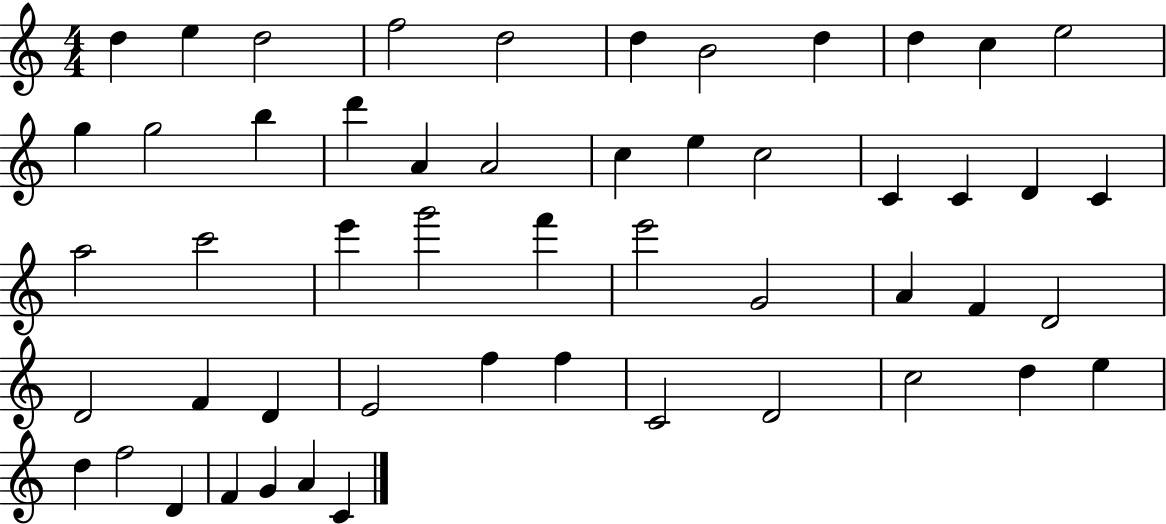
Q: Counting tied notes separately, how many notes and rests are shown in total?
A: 52